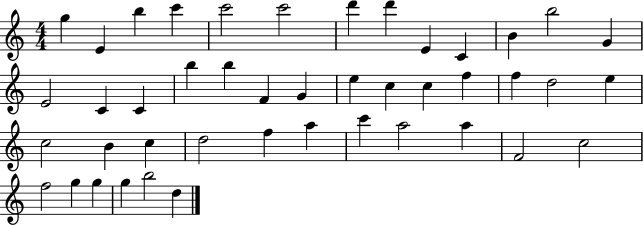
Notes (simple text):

G5/q E4/q B5/q C6/q C6/h C6/h D6/q D6/q E4/q C4/q B4/q B5/h G4/q E4/h C4/q C4/q B5/q B5/q F4/q G4/q E5/q C5/q C5/q F5/q F5/q D5/h E5/q C5/h B4/q C5/q D5/h F5/q A5/q C6/q A5/h A5/q F4/h C5/h F5/h G5/q G5/q G5/q B5/h D5/q